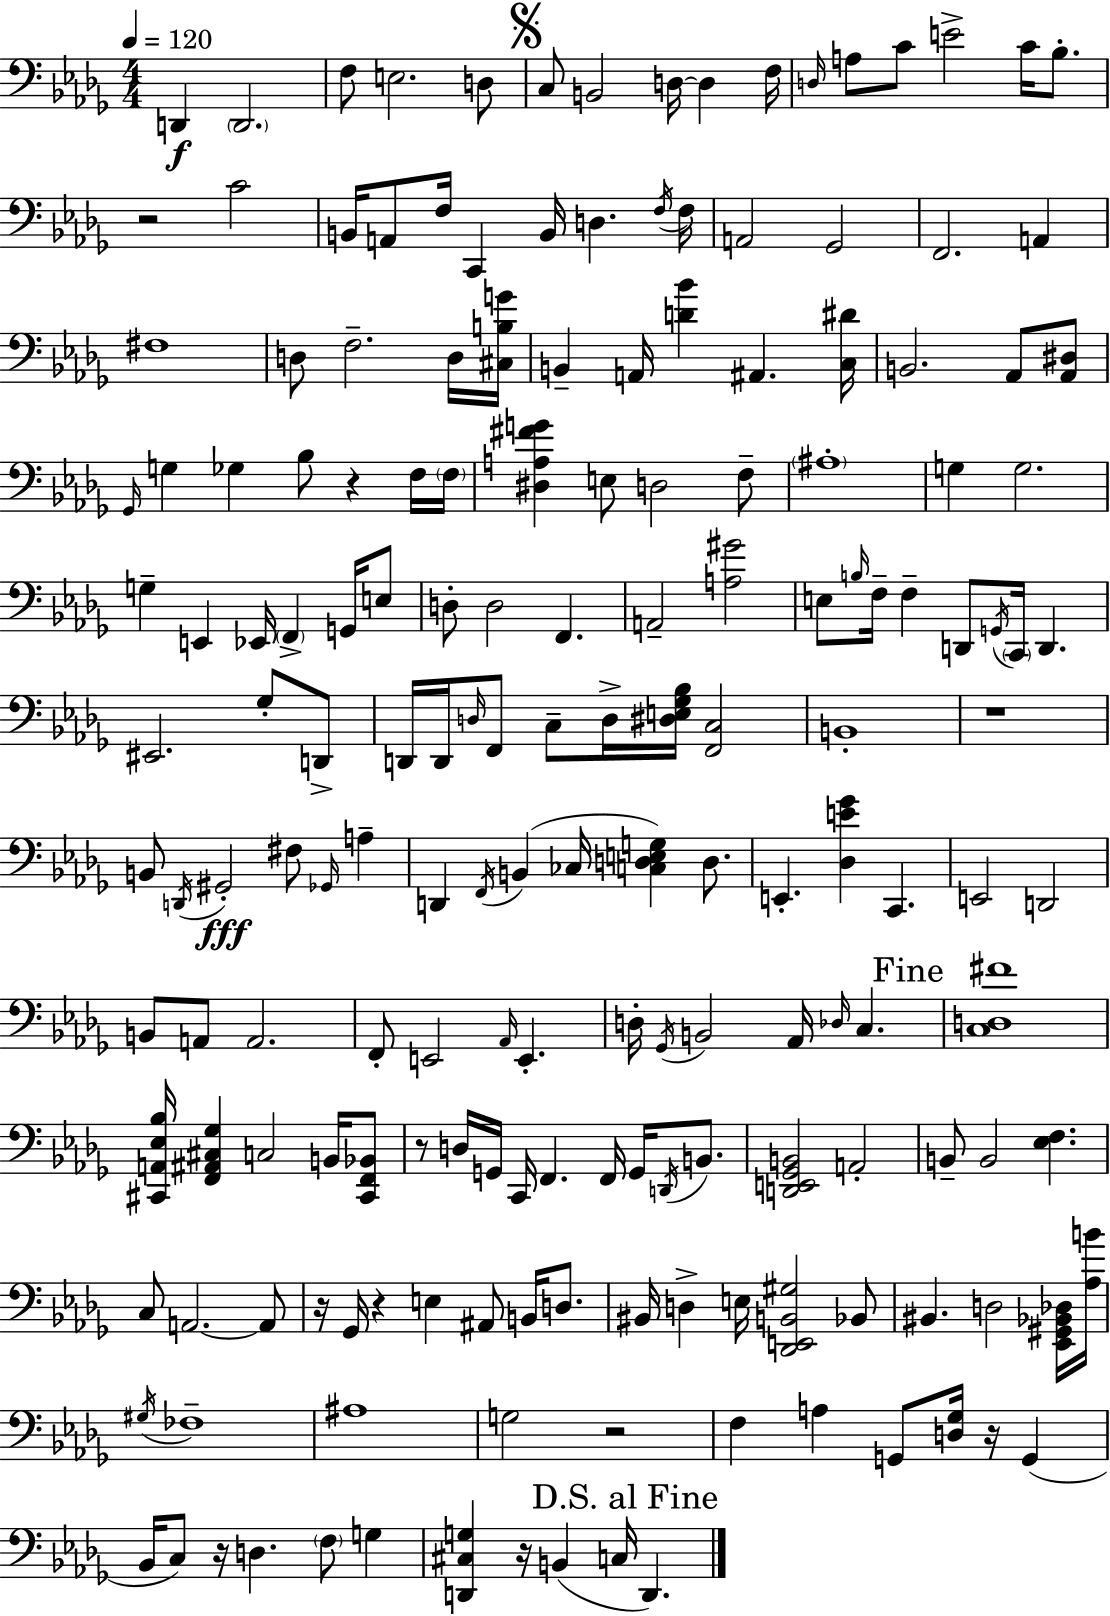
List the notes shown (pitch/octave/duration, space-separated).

D2/q D2/h. F3/e E3/h. D3/e C3/e B2/h D3/s D3/q F3/s {D3/s} A3/e C4/e E4/h C4/s Bb3/e. R/h C4/h B2/s A2/e F3/s C2/q B2/s D3/q. {F3/s} F3/s A2/h Gb2/h F2/h. A2/q F#3/w D3/e F3/h. D3/s [C#3,B3,G4]/s B2/q A2/s [D4,Bb4]/q A#2/q. [C3,D#4]/s B2/h. Ab2/e [Ab2,D#3]/e {Gb2/s} G3/q Gb3/q Bb3/e R/q F3/s F3/s [D#3,A3,F#4,G4]/q E3/e D3/h F3/e A#3/w G3/q G3/h. G3/q E2/q Eb2/s F2/q G2/s E3/e D3/e D3/h F2/q. A2/h [A3,G#4]/h E3/e {B3/s} F3/s F3/q D2/e {G2/s} C2/s D2/q. E#2/h. Gb3/e D2/e D2/s D2/s {D3/s} F2/e C3/e D3/s [D#3,E3,Gb3,Bb3]/s [F2,C3]/h B2/w R/w B2/e {D2/s} G#2/h F#3/e {Gb2/s} A3/q D2/q {F2/s} B2/q Cb3/s [C3,D3,E3,G3]/q D3/e. E2/q. [Db3,E4,Gb4]/q C2/q. E2/h D2/h B2/e A2/e A2/h. F2/e E2/h {Ab2/s} E2/q. D3/s {Gb2/s} B2/h Ab2/s {Db3/s} C3/q. [C3,D3,F#4]/w [C#2,A2,Eb3,Bb3]/s [F2,A#2,C#3,Gb3]/q C3/h B2/s [C#2,F2,Bb2]/e R/e D3/s G2/s C2/s F2/q. F2/s G2/s {D2/s} B2/e. [D2,E2,Gb2,B2]/h A2/h B2/e B2/h [Eb3,F3]/q. C3/e A2/h. A2/e R/s Gb2/s R/q E3/q A#2/e B2/s D3/e. B#2/s D3/q E3/s [Db2,E2,B2,G#3]/h Bb2/e B#2/q. D3/h [Eb2,G#2,Bb2,Db3]/s [Ab3,B4]/s {G#3/s} Fb3/w A#3/w G3/h R/h F3/q A3/q G2/e [D3,Gb3]/s R/s G2/q Bb2/s C3/e R/s D3/q. F3/e G3/q [D2,C#3,G3]/q R/s B2/q C3/s D2/q.